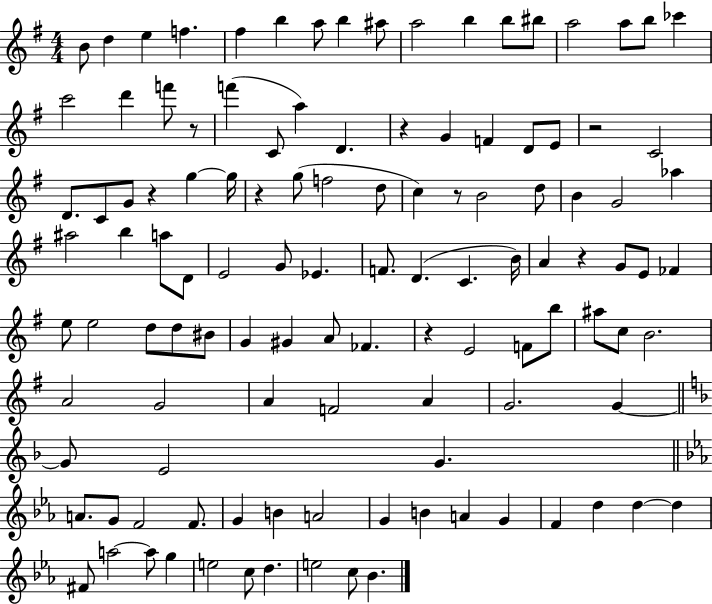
{
  \clef treble
  \numericTimeSignature
  \time 4/4
  \key g \major
  b'8 d''4 e''4 f''4. | fis''4 b''4 a''8 b''4 ais''8 | a''2 b''4 b''8 bis''8 | a''2 a''8 b''8 ces'''4 | \break c'''2 d'''4 f'''8 r8 | f'''4( c'8 a''4) d'4. | r4 g'4 f'4 d'8 e'8 | r2 c'2 | \break d'8. c'8 g'8 r4 g''4~ g''16 | r4 g''8( f''2 d''8 | c''4) r8 b'2 d''8 | b'4 g'2 aes''4 | \break ais''2 b''4 a''8 d'8 | e'2 g'8 ees'4. | f'8. d'4.( c'4. b'16) | a'4 r4 g'8 e'8 fes'4 | \break e''8 e''2 d''8 d''8 bis'8 | g'4 gis'4 a'8 fes'4. | r4 e'2 f'8 b''8 | ais''8 c''8 b'2. | \break a'2 g'2 | a'4 f'2 a'4 | g'2. g'4~ | \bar "||" \break \key f \major g'8 e'2 g'4. | \bar "||" \break \key ees \major a'8. g'8 f'2 f'8. | g'4 b'4 a'2 | g'4 b'4 a'4 g'4 | f'4 d''4 d''4~ d''4 | \break fis'8 a''2~ a''8 g''4 | e''2 c''8 d''4. | e''2 c''8 bes'4. | \bar "|."
}